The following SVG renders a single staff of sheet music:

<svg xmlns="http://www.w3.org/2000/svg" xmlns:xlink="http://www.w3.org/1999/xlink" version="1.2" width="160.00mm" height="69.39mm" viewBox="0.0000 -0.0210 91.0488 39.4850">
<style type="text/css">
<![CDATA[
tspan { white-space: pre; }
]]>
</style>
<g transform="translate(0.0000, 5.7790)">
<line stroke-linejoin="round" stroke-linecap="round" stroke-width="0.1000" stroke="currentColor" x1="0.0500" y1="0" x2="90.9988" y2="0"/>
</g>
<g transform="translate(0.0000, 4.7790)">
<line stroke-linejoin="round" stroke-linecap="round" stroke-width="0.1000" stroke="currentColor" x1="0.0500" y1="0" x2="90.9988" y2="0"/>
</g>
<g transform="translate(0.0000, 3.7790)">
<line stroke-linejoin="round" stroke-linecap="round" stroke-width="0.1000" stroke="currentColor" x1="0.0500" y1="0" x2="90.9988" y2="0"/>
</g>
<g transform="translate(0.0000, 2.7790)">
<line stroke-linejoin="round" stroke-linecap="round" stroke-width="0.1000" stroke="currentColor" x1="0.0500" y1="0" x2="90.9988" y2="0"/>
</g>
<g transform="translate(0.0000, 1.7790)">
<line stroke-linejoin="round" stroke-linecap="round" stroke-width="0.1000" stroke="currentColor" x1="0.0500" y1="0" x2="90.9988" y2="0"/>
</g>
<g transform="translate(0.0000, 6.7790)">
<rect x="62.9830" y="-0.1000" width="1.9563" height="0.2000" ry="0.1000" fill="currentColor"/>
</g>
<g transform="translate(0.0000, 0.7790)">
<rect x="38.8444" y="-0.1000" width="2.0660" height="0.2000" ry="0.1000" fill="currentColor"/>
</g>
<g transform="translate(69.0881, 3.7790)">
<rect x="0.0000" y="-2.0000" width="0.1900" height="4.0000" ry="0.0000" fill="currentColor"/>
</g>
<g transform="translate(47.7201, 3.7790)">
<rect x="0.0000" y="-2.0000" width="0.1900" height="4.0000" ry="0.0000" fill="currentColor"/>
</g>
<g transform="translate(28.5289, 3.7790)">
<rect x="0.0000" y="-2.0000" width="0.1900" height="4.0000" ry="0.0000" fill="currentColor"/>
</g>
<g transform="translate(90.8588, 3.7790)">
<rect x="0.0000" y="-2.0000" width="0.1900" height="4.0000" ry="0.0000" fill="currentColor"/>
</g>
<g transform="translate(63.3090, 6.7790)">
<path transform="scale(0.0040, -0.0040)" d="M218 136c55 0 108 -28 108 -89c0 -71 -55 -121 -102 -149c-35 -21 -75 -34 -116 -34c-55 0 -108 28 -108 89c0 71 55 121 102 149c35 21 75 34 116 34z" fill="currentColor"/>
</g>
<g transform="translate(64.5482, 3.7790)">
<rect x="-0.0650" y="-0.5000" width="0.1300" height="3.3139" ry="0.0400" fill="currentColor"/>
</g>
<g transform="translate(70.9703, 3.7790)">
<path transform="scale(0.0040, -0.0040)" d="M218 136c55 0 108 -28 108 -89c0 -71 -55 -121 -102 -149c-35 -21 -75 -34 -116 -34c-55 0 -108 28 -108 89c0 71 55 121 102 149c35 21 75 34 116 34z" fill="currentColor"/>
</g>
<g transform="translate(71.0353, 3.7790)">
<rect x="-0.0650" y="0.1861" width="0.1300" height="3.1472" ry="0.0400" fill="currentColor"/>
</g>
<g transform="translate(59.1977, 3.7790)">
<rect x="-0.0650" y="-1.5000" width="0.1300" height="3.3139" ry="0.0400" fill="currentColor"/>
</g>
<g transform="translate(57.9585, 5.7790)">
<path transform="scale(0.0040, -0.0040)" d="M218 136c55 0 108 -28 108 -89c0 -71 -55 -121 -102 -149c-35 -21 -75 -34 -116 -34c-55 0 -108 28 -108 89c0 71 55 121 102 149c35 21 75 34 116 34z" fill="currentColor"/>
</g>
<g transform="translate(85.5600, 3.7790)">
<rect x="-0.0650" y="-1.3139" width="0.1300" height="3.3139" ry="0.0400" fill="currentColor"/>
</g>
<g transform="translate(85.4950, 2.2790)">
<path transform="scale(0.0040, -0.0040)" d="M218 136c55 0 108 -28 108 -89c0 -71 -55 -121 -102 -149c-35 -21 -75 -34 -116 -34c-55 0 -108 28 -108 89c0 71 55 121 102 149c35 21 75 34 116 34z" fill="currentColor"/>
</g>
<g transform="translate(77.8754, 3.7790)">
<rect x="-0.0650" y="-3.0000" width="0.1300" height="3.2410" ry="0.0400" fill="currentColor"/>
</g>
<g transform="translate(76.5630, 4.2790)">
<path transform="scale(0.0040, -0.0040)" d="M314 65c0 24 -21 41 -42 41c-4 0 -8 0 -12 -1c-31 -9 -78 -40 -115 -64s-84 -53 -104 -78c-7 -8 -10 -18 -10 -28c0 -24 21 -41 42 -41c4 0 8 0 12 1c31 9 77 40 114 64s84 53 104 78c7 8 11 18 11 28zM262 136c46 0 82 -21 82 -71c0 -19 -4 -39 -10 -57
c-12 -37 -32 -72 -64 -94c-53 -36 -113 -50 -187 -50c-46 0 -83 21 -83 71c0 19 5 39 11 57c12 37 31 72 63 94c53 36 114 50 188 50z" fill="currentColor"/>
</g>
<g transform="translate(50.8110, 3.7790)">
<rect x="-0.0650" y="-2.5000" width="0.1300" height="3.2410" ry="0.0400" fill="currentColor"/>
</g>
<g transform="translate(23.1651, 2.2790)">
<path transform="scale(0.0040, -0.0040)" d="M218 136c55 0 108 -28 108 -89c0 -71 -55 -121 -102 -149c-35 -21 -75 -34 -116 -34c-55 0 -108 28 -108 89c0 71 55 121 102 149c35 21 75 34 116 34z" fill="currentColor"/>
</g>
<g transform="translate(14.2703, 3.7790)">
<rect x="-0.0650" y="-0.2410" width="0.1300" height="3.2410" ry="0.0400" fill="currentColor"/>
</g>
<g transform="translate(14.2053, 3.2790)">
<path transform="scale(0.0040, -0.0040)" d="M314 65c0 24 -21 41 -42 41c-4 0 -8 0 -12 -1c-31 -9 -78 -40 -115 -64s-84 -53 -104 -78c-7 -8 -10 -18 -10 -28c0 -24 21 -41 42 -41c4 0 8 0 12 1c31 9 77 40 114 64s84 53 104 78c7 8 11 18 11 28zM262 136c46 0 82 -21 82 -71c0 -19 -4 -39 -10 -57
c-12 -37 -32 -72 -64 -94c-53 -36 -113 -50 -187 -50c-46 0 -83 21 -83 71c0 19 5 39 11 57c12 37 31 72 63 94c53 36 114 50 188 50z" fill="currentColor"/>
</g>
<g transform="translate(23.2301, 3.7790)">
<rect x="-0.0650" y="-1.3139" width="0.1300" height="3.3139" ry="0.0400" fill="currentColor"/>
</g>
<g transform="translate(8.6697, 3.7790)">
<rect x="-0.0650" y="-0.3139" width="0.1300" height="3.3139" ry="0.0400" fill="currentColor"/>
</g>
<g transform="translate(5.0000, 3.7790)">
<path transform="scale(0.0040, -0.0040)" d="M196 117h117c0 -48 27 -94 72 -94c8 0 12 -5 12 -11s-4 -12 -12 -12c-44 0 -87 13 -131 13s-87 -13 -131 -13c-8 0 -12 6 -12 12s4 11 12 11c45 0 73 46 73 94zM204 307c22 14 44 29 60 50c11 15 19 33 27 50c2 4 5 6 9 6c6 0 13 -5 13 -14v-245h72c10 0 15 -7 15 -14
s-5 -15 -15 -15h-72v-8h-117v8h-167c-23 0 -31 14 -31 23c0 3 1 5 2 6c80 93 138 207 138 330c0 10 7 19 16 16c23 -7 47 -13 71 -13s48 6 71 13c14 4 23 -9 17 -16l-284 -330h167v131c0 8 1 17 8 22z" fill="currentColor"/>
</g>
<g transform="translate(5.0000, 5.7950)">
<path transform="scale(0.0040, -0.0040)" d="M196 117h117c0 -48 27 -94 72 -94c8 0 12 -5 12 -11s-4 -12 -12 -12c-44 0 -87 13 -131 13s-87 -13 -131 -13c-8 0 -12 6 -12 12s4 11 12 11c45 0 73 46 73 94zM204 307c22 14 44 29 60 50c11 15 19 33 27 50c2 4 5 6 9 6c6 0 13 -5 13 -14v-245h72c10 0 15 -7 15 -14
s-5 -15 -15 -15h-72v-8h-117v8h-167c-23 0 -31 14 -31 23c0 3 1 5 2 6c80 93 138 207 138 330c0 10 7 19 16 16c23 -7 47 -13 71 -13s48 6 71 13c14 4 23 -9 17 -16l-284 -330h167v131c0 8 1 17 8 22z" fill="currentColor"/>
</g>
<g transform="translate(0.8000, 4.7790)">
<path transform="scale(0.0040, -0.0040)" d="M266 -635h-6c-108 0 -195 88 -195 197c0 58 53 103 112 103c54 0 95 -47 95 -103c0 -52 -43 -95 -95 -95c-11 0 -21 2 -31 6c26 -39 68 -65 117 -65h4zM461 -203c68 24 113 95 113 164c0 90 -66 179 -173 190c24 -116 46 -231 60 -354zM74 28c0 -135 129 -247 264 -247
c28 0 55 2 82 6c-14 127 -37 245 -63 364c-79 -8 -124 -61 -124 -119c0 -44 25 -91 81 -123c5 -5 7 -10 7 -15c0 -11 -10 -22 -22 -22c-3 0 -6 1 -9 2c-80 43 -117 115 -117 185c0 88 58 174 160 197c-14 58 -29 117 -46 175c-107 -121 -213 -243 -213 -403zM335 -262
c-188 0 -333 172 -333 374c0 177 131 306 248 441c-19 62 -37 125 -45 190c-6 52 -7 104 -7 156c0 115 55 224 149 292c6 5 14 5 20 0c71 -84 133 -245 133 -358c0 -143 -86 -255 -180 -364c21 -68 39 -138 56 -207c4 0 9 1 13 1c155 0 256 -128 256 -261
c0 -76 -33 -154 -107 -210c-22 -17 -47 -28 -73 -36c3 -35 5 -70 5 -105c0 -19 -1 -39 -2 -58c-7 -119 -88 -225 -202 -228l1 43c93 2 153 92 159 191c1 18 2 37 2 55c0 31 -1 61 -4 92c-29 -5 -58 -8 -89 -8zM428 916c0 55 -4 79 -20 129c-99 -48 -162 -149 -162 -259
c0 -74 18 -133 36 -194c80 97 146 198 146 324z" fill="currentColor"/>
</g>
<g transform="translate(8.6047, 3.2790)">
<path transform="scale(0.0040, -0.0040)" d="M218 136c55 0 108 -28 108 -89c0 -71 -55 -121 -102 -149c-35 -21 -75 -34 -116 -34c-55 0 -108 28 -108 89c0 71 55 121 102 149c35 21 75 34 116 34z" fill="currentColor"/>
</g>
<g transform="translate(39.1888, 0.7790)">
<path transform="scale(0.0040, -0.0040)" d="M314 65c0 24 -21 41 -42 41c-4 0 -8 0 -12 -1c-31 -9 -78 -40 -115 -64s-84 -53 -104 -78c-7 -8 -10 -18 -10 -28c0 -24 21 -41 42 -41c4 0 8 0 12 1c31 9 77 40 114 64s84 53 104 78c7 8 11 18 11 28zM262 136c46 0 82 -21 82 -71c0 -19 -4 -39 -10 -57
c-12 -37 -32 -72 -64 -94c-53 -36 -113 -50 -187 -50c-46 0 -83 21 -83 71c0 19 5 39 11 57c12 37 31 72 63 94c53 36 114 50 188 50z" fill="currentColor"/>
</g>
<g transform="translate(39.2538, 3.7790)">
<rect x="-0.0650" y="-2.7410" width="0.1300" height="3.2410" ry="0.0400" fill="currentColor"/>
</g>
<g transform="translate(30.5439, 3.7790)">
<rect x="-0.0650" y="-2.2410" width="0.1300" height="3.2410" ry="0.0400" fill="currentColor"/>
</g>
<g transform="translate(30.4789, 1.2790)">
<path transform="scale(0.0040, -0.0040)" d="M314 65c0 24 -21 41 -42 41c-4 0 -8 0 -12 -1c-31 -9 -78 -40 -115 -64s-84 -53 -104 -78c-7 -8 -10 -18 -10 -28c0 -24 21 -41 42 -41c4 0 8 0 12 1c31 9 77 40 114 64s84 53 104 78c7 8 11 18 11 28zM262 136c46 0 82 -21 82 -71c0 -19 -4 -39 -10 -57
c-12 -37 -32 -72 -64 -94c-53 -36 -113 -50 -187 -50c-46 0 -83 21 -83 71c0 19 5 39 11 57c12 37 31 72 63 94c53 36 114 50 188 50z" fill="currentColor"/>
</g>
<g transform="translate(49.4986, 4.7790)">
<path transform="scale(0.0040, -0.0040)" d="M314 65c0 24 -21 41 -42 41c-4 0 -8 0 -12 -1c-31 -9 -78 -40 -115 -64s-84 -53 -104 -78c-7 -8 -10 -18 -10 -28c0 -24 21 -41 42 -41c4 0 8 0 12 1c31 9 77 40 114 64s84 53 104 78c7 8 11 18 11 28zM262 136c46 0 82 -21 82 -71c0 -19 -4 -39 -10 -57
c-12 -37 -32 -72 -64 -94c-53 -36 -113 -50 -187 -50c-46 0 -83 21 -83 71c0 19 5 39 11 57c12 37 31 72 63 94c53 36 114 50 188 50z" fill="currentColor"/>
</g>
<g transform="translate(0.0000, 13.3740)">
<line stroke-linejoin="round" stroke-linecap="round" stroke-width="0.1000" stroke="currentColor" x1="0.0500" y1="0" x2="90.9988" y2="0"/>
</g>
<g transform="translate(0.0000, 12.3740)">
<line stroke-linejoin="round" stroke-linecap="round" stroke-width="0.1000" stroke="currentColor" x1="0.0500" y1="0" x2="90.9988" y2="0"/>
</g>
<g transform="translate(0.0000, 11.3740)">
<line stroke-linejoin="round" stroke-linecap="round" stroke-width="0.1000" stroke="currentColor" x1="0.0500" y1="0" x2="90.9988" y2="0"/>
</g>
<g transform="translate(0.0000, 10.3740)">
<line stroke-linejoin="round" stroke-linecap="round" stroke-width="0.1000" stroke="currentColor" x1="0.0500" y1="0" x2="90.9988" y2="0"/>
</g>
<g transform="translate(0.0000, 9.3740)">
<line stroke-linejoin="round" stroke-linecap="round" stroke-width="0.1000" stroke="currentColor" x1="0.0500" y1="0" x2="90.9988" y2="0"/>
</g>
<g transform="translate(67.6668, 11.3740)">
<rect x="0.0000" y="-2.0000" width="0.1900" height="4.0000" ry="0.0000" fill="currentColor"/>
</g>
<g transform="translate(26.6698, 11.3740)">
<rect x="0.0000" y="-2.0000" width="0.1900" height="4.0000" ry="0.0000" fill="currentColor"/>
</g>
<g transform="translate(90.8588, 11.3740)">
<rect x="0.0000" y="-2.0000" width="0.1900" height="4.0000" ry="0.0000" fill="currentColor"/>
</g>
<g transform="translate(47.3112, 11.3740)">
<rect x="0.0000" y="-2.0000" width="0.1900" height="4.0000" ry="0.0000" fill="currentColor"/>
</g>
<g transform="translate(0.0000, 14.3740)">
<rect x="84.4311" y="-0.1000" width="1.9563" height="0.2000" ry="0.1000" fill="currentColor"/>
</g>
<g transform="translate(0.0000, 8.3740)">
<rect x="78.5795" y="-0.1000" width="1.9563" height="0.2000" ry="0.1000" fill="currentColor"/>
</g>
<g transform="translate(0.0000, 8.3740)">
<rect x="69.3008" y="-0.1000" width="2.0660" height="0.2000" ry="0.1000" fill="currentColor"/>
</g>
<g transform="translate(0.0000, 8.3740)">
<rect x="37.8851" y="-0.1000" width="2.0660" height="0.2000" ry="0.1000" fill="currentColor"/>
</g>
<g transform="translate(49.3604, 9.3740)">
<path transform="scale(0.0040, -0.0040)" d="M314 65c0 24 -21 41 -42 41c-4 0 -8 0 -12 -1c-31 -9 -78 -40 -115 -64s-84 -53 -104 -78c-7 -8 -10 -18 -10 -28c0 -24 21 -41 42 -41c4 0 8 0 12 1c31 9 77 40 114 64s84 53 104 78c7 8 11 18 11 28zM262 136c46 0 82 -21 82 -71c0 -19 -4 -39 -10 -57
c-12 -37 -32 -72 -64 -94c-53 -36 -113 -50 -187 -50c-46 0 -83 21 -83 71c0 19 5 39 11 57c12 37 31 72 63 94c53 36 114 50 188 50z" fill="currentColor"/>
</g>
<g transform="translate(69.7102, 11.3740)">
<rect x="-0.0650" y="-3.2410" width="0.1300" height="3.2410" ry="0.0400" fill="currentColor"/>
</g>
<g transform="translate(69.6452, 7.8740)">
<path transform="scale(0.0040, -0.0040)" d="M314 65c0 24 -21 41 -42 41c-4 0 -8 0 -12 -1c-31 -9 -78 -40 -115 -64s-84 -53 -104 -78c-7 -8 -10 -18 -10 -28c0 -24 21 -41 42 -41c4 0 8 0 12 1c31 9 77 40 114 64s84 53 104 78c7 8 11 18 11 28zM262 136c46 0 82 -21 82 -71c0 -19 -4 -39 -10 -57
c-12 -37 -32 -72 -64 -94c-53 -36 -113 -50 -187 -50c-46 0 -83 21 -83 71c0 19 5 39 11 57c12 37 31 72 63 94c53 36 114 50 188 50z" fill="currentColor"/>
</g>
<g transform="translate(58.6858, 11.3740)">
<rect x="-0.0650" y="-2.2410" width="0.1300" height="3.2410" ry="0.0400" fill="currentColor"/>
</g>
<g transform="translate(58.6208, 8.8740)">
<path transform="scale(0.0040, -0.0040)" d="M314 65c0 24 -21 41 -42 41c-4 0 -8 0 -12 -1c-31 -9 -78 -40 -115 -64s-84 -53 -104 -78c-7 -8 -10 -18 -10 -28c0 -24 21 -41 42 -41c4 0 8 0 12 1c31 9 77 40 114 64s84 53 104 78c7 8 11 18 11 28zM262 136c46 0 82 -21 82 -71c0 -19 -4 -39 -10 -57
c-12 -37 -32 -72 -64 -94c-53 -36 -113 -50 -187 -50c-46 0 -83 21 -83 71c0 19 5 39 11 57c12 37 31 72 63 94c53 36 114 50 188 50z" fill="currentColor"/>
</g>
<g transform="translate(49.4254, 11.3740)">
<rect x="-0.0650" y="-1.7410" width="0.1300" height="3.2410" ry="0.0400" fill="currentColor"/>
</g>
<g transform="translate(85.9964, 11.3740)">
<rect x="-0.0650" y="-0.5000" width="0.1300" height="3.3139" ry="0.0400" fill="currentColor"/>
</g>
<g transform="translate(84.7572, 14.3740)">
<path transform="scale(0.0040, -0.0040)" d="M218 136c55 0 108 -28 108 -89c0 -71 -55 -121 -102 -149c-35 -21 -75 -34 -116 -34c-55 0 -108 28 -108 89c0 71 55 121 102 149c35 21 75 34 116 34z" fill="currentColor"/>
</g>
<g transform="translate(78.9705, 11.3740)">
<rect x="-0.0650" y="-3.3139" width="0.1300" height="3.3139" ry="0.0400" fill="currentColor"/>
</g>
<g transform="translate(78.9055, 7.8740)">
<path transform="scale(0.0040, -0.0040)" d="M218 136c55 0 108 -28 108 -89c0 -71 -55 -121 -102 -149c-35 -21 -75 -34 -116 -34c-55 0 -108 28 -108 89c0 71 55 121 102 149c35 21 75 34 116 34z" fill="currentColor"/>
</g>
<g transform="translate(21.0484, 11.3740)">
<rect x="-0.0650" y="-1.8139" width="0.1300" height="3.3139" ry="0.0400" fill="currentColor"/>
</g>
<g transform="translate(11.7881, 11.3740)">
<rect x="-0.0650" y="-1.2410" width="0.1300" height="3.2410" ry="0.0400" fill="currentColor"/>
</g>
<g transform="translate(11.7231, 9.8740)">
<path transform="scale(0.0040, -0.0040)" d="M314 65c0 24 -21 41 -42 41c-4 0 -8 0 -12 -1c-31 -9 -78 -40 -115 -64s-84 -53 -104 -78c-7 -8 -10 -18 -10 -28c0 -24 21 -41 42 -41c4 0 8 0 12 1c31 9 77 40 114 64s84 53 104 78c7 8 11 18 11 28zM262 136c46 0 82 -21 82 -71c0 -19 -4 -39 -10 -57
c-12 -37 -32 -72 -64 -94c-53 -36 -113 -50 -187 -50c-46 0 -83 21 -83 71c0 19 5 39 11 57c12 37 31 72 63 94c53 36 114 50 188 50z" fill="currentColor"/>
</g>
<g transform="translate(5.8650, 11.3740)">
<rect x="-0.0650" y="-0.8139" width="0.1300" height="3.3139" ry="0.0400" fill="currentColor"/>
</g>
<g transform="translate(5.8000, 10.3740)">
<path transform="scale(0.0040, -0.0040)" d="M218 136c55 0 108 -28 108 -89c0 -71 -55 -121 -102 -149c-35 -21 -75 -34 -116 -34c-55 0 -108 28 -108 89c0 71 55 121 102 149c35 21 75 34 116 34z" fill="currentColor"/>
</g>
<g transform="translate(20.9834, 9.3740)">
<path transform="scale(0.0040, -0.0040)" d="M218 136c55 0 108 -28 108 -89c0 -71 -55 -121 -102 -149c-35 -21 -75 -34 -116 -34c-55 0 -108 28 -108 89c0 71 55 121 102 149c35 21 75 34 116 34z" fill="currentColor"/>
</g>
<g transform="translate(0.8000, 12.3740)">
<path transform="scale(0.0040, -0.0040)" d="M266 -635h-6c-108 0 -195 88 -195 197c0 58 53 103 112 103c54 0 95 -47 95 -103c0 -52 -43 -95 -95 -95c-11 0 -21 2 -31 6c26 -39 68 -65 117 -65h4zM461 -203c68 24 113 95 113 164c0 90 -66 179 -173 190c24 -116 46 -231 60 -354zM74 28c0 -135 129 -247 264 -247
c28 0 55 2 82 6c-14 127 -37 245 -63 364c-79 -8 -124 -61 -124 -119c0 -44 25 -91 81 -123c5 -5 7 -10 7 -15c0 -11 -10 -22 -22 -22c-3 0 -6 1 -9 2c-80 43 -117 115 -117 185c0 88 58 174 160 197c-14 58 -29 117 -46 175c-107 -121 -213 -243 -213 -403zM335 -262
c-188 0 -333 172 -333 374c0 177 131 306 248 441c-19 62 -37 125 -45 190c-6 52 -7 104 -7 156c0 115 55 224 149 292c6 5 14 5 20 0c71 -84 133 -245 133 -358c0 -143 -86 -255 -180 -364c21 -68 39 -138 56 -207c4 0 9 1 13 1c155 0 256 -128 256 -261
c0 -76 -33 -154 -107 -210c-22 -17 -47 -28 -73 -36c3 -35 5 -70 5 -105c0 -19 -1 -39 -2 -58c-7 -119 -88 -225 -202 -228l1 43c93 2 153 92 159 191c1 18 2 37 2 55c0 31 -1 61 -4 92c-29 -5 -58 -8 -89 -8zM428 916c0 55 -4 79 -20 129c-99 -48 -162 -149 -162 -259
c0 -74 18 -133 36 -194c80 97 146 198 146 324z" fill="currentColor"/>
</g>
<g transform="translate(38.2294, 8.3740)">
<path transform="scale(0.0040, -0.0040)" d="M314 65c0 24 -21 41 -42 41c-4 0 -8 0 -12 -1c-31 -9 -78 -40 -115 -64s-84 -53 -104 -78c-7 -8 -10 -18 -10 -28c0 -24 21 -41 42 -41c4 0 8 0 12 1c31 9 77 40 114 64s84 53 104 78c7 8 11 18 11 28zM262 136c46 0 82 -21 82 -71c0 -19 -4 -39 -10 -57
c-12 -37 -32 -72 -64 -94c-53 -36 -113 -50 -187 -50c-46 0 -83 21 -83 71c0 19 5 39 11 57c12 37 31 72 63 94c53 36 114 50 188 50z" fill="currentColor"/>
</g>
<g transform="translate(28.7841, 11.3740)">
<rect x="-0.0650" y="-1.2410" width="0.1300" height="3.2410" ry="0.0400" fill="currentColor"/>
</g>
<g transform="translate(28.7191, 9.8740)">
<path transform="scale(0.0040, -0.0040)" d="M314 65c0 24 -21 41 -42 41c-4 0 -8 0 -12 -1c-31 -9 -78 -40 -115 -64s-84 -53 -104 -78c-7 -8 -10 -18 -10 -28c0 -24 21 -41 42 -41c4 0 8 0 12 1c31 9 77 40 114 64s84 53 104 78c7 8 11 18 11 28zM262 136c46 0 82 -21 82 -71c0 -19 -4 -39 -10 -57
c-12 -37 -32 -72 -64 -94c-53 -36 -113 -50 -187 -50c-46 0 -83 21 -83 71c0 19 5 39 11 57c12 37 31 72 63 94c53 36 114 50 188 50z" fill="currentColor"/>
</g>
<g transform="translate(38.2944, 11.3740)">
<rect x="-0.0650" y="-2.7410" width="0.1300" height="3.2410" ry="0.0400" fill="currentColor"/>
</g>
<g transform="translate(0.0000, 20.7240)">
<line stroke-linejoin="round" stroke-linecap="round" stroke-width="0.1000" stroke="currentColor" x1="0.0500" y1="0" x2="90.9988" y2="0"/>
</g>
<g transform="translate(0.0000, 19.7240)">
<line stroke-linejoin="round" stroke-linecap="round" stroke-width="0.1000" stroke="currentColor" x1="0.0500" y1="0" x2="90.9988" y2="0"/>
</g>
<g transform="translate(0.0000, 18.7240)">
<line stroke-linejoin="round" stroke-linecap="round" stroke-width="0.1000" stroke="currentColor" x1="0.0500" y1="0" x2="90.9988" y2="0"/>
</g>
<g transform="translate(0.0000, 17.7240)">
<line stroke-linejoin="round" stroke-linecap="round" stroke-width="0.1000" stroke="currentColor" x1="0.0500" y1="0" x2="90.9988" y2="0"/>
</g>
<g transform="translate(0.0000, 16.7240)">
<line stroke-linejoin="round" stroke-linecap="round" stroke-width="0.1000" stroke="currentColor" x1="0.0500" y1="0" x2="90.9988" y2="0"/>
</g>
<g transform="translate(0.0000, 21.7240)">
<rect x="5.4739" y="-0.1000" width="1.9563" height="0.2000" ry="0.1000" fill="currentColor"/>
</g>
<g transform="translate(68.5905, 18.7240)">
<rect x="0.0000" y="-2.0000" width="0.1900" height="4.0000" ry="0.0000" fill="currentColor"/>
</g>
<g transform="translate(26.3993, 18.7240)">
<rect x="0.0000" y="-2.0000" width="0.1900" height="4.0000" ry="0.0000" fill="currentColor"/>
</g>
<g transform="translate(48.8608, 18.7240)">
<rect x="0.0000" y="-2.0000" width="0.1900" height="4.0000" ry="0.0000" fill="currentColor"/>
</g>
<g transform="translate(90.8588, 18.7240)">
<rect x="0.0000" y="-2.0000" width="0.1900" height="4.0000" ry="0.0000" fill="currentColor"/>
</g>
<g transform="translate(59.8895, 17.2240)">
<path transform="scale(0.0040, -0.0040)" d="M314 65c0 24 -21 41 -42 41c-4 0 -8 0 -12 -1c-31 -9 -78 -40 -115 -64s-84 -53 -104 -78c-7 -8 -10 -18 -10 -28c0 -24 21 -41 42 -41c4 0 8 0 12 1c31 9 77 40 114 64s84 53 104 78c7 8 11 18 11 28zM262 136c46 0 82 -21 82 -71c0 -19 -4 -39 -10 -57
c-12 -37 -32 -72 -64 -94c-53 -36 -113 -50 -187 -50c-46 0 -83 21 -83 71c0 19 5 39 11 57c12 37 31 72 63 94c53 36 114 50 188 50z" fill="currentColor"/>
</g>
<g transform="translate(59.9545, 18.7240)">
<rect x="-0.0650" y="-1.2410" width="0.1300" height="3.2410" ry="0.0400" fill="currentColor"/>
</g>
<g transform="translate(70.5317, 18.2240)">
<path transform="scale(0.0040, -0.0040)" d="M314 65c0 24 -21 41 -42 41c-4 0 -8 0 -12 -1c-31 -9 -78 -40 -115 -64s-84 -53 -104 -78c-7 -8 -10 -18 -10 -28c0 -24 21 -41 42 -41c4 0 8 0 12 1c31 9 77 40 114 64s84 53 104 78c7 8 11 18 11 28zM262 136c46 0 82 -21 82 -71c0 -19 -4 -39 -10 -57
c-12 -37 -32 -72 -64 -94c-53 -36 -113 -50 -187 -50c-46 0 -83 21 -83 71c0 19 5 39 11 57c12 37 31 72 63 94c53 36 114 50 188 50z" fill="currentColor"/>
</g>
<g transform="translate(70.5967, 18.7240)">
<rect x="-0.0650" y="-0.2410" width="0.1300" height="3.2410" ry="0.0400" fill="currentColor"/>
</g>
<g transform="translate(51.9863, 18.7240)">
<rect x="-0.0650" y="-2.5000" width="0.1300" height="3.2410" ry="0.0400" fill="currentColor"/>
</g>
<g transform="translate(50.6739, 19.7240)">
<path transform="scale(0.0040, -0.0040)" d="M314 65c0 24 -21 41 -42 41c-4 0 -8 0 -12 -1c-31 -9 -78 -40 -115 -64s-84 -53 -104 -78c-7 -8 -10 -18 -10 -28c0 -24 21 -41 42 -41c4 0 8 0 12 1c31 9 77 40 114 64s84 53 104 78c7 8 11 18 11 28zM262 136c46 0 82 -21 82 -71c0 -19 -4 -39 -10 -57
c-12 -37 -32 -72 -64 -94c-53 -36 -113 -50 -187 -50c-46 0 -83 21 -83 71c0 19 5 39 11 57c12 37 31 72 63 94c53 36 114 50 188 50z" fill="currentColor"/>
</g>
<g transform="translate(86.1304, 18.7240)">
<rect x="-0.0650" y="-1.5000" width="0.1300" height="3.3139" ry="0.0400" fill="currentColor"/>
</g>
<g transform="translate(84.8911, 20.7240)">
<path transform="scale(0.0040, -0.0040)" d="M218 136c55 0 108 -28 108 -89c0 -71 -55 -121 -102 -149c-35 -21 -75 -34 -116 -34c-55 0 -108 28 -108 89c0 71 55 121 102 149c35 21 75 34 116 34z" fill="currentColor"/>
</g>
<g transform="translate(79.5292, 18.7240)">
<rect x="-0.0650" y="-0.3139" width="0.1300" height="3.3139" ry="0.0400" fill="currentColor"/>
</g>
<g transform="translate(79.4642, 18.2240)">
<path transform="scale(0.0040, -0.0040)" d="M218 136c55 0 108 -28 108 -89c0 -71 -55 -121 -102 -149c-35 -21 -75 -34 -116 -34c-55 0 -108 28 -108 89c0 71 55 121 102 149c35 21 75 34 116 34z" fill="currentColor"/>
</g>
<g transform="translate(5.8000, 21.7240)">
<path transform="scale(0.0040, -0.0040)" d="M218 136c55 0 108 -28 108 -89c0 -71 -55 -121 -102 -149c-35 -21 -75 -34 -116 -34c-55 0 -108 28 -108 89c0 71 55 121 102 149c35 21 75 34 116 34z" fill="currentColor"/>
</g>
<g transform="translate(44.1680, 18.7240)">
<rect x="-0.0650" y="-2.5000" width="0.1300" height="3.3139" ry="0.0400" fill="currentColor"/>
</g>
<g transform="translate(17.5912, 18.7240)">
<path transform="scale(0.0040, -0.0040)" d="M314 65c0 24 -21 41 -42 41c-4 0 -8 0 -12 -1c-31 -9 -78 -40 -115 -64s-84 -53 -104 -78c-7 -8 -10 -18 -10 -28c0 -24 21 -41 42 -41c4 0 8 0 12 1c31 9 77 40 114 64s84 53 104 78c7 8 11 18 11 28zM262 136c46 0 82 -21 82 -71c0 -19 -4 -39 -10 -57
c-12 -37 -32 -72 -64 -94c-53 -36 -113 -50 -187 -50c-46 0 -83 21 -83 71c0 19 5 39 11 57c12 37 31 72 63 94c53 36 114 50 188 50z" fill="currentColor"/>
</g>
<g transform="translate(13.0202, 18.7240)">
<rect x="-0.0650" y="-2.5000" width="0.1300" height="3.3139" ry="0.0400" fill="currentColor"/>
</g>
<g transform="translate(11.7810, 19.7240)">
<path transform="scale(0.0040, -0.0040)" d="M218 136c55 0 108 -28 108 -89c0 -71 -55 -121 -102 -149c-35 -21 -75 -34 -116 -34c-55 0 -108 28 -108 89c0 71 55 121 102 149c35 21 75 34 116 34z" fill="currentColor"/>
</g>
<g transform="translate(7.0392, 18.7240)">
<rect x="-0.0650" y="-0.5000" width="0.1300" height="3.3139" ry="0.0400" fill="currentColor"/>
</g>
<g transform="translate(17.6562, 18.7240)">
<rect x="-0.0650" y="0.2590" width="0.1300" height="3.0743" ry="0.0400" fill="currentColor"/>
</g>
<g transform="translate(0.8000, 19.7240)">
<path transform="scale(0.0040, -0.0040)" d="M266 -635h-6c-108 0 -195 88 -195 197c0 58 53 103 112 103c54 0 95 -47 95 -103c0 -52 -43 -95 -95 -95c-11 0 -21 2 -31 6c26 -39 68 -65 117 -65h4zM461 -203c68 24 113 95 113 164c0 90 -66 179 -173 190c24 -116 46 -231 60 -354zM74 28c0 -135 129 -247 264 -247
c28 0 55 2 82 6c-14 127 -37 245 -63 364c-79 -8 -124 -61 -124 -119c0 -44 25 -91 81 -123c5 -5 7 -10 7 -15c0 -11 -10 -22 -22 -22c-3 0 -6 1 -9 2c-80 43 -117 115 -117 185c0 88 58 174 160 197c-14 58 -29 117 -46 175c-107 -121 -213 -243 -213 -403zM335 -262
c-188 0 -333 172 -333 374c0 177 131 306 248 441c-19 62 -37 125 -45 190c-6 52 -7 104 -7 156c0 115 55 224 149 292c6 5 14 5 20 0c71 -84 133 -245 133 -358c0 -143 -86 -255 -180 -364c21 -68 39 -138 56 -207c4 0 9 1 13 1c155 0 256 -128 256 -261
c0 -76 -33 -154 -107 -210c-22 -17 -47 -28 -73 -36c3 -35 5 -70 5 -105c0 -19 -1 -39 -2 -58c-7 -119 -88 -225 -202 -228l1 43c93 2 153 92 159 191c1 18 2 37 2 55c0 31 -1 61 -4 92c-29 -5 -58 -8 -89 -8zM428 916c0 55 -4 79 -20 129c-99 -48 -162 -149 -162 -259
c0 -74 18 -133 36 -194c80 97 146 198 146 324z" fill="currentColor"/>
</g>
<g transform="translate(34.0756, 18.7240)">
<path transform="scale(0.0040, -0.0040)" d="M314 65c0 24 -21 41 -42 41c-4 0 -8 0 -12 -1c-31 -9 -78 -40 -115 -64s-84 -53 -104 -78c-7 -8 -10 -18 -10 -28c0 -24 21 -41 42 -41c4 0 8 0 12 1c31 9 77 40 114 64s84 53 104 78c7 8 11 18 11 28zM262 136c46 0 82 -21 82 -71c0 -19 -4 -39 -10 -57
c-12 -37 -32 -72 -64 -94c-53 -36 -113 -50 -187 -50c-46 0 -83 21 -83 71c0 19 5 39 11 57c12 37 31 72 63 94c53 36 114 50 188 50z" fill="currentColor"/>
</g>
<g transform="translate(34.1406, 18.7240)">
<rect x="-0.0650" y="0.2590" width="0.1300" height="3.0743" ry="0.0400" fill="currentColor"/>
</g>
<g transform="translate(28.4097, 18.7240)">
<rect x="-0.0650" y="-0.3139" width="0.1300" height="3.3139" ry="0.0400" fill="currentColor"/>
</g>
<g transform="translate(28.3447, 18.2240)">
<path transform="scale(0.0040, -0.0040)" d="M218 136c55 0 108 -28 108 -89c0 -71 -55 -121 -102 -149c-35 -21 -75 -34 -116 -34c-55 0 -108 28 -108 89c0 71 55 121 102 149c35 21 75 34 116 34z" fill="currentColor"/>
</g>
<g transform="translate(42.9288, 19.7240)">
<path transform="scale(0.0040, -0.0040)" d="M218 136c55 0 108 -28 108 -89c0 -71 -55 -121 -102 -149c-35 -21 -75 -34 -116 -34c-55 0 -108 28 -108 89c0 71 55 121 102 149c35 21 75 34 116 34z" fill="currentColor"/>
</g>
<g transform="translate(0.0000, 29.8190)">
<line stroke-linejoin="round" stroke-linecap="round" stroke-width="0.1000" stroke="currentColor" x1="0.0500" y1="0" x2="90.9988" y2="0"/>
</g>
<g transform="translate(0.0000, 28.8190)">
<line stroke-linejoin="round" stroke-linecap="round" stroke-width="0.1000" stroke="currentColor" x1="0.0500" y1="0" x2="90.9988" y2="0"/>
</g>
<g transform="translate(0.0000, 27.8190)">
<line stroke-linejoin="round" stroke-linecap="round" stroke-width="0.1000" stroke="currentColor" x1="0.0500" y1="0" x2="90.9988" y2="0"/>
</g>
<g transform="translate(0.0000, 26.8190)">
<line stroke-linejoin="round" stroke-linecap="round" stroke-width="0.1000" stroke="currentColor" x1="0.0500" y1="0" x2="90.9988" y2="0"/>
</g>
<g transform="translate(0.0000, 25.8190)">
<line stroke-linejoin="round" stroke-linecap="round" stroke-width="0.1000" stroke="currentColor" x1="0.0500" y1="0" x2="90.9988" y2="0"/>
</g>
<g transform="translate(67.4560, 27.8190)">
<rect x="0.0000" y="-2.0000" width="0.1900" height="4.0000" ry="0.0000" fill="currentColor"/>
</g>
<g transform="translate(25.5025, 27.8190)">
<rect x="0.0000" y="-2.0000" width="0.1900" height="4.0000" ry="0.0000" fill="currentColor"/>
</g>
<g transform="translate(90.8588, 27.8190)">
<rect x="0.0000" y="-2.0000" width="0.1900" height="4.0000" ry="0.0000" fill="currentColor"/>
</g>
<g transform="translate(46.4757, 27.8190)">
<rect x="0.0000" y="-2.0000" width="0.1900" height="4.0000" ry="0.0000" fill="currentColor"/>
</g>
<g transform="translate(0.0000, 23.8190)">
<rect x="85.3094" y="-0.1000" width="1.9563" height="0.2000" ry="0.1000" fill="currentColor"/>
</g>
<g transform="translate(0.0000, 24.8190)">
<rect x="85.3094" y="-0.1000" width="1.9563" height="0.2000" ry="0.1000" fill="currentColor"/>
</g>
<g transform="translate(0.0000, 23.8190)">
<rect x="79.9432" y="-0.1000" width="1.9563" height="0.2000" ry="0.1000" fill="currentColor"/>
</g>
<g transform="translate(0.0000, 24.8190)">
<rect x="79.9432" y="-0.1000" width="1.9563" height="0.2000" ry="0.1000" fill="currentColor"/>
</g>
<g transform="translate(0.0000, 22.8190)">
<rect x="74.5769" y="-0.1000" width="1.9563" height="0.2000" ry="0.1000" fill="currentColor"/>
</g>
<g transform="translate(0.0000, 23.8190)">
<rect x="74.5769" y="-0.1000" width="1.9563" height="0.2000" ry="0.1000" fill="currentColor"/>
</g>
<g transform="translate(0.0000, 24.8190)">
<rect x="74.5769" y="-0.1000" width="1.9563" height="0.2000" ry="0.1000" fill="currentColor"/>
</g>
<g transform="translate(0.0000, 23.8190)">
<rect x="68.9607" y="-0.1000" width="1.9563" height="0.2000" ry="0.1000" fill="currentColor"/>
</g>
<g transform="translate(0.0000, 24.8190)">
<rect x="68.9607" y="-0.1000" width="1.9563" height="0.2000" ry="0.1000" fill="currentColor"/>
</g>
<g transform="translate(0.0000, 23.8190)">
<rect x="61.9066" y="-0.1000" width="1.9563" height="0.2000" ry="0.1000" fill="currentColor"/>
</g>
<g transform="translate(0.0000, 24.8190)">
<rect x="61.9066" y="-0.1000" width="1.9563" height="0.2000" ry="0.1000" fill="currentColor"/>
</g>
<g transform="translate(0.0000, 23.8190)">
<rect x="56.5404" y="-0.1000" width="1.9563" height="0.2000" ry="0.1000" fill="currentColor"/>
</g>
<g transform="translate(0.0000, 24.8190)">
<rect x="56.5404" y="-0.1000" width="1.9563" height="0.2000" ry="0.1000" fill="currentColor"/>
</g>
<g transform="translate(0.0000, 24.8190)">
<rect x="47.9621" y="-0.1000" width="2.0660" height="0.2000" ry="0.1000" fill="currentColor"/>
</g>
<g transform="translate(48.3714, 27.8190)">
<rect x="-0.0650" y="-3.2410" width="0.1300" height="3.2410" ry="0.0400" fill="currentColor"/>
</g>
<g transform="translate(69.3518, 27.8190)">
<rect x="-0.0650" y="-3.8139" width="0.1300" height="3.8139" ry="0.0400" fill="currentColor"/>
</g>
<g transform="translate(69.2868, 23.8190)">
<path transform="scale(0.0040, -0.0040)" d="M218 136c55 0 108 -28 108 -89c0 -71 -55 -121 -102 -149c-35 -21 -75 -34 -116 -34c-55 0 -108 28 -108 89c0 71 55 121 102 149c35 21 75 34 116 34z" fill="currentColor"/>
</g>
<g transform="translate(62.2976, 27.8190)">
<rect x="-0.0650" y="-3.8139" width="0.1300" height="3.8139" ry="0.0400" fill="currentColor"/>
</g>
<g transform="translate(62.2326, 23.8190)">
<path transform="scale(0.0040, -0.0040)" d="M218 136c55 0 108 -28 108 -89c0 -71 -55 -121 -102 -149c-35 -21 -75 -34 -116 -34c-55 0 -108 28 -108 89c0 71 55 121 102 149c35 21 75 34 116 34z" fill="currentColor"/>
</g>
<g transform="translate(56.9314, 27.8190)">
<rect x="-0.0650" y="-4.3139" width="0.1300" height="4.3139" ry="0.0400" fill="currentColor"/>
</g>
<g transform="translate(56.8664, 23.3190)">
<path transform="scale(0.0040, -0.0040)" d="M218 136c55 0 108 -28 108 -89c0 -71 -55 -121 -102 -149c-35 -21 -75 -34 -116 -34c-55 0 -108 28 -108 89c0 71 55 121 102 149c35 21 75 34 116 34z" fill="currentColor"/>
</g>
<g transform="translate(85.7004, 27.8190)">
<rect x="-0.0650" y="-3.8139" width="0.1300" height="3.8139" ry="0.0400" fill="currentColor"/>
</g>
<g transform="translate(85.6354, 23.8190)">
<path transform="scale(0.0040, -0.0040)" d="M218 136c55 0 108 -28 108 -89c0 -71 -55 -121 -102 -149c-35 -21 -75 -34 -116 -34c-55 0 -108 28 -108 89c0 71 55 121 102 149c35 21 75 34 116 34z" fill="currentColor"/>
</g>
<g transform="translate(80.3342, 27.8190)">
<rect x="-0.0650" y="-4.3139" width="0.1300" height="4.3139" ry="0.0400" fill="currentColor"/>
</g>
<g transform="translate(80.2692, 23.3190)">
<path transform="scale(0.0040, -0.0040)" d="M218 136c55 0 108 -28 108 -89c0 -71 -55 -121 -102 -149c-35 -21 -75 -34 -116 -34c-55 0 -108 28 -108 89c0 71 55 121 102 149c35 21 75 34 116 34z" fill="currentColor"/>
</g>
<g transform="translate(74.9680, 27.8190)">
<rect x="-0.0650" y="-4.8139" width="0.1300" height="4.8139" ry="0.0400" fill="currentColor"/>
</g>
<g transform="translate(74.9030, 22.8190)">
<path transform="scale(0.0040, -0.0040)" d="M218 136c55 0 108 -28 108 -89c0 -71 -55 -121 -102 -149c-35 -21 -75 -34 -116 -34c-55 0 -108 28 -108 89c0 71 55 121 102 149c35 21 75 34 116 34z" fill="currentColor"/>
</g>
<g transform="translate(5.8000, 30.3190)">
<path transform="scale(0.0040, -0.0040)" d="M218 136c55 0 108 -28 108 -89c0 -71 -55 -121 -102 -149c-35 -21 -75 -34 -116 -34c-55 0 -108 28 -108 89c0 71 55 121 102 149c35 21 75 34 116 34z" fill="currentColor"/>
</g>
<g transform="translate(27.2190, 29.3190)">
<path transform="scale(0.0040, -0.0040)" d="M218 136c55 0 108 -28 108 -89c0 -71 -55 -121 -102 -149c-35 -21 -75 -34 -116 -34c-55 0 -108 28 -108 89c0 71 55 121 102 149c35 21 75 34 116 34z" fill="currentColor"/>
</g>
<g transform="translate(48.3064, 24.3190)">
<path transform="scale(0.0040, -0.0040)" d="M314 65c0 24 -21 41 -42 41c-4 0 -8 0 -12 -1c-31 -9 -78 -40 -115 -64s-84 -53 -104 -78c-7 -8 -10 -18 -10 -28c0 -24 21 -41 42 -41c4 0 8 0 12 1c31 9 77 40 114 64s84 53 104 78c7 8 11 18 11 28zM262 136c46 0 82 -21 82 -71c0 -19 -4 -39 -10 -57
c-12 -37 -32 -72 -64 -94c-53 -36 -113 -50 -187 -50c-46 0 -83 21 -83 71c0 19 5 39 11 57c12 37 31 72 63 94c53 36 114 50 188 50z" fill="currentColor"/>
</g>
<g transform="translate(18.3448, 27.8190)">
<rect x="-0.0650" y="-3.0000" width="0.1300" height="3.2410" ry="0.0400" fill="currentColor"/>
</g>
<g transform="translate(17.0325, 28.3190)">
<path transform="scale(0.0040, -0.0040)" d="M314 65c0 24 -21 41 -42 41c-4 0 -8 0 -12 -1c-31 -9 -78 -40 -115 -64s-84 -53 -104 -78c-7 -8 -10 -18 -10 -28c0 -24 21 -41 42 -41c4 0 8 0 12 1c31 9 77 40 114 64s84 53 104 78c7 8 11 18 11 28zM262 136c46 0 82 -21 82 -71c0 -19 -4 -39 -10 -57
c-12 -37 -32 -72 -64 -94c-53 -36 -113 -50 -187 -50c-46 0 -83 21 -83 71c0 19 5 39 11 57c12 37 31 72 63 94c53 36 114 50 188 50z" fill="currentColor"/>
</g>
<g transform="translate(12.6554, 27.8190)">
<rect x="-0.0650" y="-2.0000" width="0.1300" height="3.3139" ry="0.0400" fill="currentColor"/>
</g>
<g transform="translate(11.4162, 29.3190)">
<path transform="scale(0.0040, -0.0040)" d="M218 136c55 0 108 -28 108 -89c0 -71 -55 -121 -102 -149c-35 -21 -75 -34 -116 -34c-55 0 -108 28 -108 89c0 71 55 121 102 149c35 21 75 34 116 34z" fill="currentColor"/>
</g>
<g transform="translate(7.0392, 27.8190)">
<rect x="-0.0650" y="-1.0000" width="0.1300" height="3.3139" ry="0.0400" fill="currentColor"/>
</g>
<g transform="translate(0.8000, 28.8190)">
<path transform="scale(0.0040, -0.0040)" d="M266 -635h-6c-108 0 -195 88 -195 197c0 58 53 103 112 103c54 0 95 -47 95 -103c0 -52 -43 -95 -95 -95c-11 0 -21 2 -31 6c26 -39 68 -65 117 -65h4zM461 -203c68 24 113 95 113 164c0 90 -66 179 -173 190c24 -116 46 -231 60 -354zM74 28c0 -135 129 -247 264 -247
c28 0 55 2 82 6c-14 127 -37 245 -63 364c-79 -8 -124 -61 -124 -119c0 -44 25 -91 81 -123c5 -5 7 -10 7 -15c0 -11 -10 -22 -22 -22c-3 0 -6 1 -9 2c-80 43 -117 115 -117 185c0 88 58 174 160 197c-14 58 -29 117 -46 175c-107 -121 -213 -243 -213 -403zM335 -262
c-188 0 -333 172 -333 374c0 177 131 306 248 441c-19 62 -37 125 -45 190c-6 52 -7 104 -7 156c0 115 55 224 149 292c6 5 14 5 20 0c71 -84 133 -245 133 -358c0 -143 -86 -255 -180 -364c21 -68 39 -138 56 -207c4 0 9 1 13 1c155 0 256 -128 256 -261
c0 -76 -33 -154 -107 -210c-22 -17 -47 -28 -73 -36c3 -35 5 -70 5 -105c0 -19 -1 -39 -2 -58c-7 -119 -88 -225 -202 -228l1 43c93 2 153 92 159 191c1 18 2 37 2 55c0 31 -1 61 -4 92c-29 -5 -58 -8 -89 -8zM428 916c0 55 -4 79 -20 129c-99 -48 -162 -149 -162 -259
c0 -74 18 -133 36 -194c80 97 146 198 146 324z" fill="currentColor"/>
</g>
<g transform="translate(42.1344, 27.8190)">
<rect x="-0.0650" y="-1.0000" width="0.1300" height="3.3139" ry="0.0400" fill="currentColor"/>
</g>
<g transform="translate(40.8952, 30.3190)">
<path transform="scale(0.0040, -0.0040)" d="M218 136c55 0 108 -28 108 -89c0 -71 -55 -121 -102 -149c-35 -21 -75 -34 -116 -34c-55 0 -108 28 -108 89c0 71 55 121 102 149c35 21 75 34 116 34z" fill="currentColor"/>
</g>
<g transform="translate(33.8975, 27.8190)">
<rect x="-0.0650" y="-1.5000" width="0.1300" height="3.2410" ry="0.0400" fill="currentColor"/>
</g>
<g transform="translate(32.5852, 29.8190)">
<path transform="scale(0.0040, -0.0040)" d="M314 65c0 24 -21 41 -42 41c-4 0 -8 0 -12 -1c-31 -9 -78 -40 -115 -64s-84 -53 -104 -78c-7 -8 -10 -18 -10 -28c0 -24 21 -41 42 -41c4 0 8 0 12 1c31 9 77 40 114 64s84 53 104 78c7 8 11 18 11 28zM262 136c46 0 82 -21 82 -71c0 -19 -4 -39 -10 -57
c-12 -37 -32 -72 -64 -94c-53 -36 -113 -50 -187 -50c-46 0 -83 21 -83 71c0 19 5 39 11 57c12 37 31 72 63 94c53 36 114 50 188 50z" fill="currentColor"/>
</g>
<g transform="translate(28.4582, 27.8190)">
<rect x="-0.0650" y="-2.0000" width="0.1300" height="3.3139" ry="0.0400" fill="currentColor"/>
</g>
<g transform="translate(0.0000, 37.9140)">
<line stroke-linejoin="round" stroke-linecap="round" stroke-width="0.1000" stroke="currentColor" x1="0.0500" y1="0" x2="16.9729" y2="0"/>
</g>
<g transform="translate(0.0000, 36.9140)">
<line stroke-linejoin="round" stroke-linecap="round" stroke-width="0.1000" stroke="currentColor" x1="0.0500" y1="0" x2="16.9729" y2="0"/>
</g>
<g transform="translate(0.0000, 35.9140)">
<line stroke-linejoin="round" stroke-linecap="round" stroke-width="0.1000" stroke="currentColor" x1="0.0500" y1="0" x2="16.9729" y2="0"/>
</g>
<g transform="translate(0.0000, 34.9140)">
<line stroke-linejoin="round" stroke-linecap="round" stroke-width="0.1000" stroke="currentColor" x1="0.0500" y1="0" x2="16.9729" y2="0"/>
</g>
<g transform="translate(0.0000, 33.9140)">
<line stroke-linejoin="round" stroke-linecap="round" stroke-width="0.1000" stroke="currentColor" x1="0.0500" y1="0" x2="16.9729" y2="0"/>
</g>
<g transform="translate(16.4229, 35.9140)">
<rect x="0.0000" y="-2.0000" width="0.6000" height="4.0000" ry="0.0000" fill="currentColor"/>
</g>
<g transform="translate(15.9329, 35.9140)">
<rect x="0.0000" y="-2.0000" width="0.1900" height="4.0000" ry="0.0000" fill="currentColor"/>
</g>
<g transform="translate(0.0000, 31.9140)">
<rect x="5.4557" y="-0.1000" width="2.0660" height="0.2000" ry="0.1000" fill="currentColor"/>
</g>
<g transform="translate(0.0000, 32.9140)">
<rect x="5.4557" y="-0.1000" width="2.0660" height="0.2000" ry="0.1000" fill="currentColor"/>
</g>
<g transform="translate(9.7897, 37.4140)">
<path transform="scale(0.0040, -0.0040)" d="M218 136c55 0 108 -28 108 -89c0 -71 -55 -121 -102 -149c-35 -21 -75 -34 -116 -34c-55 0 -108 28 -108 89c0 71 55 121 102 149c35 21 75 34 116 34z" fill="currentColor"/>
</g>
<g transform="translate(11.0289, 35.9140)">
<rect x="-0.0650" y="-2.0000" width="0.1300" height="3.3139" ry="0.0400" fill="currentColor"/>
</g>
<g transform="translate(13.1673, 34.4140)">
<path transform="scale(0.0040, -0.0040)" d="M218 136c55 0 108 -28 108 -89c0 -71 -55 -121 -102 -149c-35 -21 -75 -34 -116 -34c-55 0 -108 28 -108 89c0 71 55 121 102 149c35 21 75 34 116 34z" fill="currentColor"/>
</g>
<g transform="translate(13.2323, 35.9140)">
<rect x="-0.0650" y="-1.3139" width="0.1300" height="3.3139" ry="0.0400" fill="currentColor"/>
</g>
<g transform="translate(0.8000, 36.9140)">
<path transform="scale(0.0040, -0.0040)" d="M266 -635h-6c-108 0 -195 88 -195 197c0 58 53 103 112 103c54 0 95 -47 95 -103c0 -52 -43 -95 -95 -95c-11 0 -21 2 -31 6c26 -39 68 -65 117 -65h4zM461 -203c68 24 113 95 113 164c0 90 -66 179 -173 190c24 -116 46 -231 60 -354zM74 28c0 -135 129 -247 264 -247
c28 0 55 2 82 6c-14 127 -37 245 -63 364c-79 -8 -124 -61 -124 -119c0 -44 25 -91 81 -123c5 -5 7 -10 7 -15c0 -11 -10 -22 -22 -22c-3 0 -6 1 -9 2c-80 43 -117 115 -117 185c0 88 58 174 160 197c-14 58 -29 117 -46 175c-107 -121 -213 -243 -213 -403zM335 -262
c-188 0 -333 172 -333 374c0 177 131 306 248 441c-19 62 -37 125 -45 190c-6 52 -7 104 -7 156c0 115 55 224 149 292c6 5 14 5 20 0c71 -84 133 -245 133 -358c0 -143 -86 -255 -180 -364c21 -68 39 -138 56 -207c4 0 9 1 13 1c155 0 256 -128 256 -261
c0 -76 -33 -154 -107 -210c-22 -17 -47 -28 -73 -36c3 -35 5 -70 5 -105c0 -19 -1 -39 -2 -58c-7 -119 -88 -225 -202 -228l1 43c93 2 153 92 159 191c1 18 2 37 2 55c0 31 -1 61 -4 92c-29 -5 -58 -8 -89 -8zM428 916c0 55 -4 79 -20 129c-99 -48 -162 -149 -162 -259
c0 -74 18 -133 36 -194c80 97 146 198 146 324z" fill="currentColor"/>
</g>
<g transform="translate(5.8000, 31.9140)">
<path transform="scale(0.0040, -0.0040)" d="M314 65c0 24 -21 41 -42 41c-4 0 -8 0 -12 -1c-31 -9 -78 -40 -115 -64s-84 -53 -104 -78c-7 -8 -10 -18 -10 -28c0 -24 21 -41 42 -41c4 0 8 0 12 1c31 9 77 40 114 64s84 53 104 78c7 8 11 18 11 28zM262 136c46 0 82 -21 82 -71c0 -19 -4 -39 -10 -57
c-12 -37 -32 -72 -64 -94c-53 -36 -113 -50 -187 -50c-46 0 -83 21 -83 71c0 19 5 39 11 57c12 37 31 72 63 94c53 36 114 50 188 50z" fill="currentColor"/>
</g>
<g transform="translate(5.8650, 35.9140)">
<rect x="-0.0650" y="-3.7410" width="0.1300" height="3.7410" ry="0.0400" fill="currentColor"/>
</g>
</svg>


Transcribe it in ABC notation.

X:1
T:
M:4/4
L:1/8
K:C
c2 c4 e2 | g4 a4 | G4 E2 C2 | B2 A4 e2 |
d2 e4 f2 | e4 a4 | f4 g4 | b4 b2 C2 |
C2 G2 B4 | c2 B4 G2 | G4 e4 | c4 c2 E2 |
D2 F2 A4 | F2 E4 D2 | b4 d'2 c'2 | c'2 e'2 d'2 c'2 |
c'4 F2 e2 |]